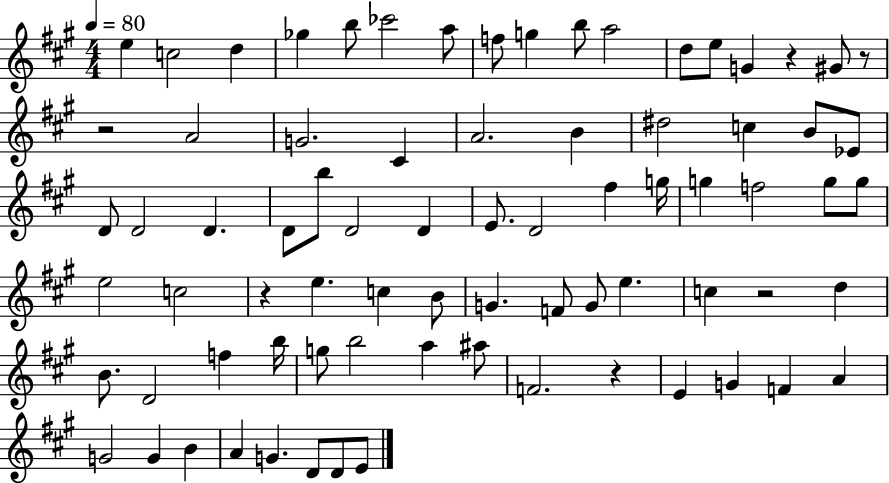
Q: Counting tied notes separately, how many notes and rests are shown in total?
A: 77